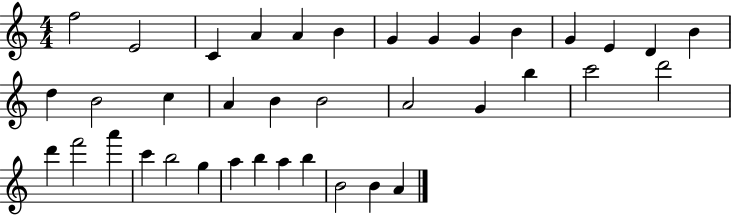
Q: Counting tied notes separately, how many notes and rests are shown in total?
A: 38